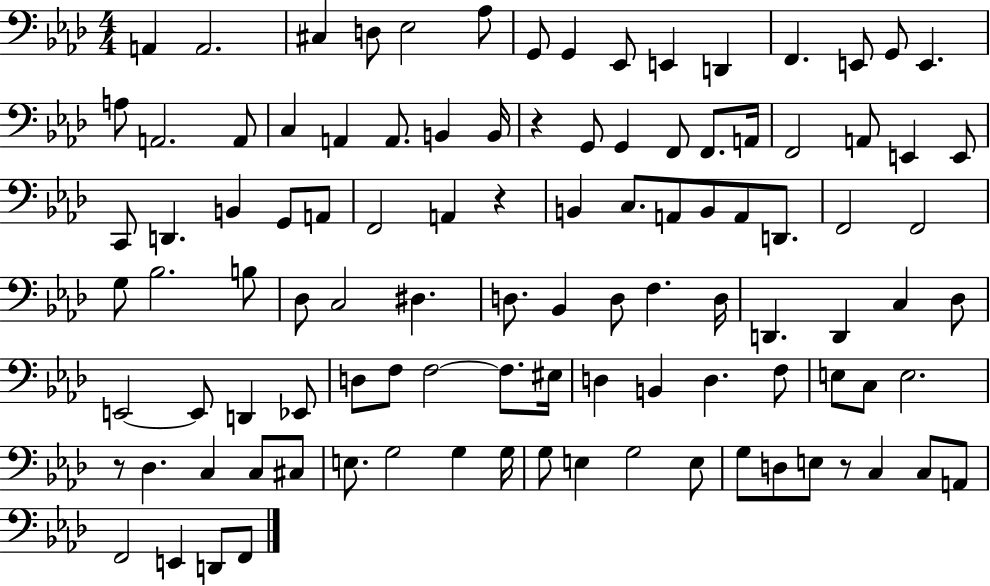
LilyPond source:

{
  \clef bass
  \numericTimeSignature
  \time 4/4
  \key aes \major
  a,4 a,2. | cis4 d8 ees2 aes8 | g,8 g,4 ees,8 e,4 d,4 | f,4. e,8 g,8 e,4. | \break a8 a,2. a,8 | c4 a,4 a,8. b,4 b,16 | r4 g,8 g,4 f,8 f,8. a,16 | f,2 a,8 e,4 e,8 | \break c,8 d,4. b,4 g,8 a,8 | f,2 a,4 r4 | b,4 c8. a,8 b,8 a,8 d,8. | f,2 f,2 | \break g8 bes2. b8 | des8 c2 dis4. | d8. bes,4 d8 f4. d16 | d,4. d,4 c4 des8 | \break e,2~ e,8 d,4 ees,8 | d8 f8 f2~ f8. eis16 | d4 b,4 d4. f8 | e8 c8 e2. | \break r8 des4. c4 c8 cis8 | e8. g2 g4 g16 | g8 e4 g2 e8 | g8 d8 e8 r8 c4 c8 a,8 | \break f,2 e,4 d,8 f,8 | \bar "|."
}